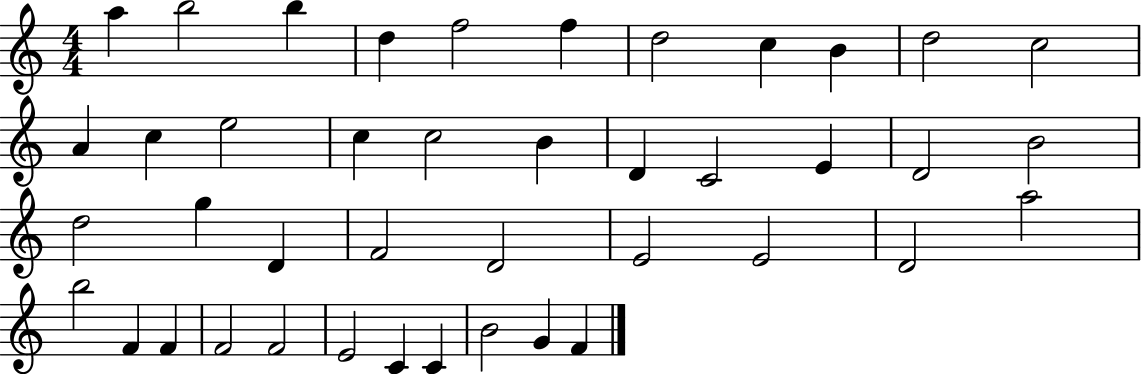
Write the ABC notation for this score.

X:1
T:
M:4/4
L:1/8
K:C
a2 b4 b2 | d2 f4 f2 | d4 c2 B2 | d4 c4 |
A2 c2 e4 | c2 c4 B2 | D2 C4 E2 | D4 B4 |
d4 g2 D2 | F4 D4 | E4 E4 | D4 a4 |
b4 F2 F2 | F4 F4 | E4 C2 C2 | B4 G2 F2 |]